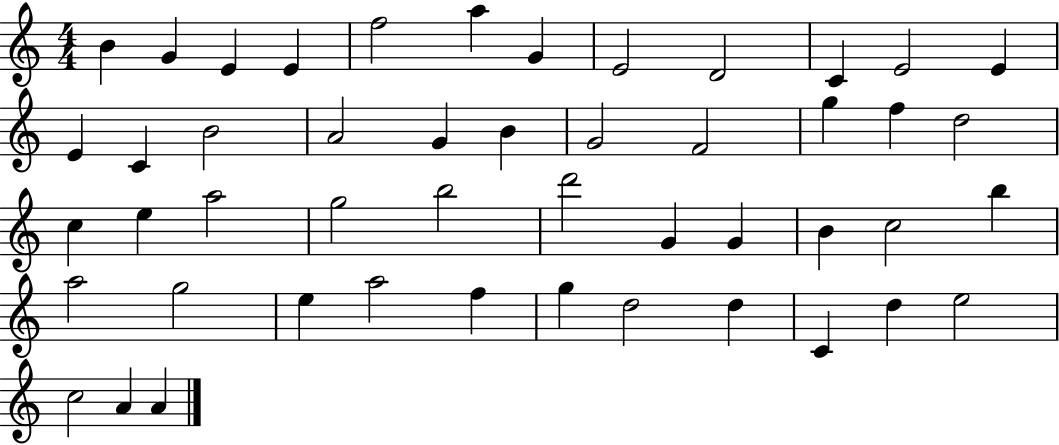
{
  \clef treble
  \numericTimeSignature
  \time 4/4
  \key c \major
  b'4 g'4 e'4 e'4 | f''2 a''4 g'4 | e'2 d'2 | c'4 e'2 e'4 | \break e'4 c'4 b'2 | a'2 g'4 b'4 | g'2 f'2 | g''4 f''4 d''2 | \break c''4 e''4 a''2 | g''2 b''2 | d'''2 g'4 g'4 | b'4 c''2 b''4 | \break a''2 g''2 | e''4 a''2 f''4 | g''4 d''2 d''4 | c'4 d''4 e''2 | \break c''2 a'4 a'4 | \bar "|."
}